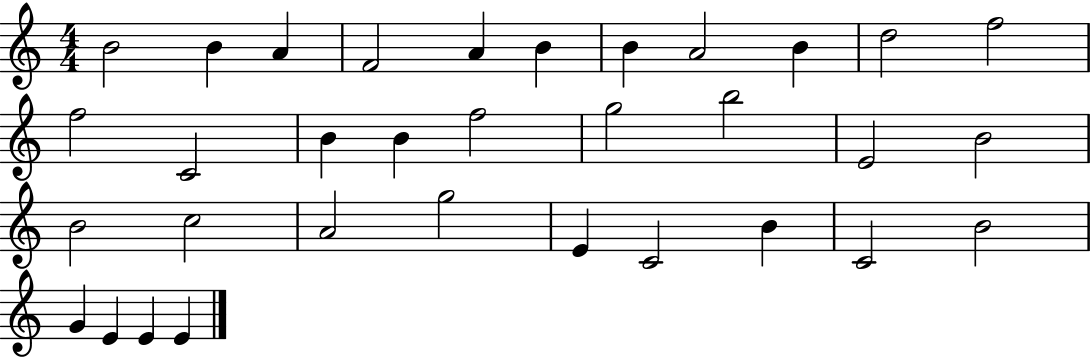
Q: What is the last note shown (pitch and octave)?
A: E4